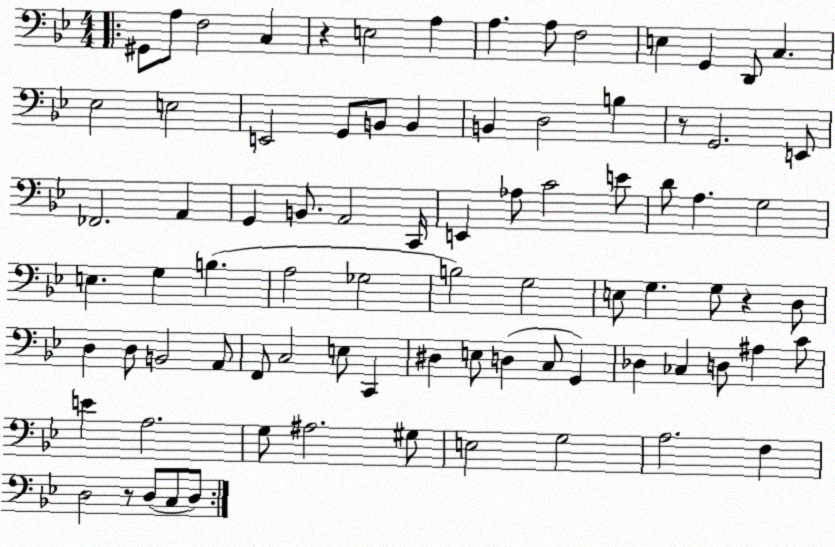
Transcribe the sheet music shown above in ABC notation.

X:1
T:
M:4/4
L:1/8
K:Bb clef=bass
|: ^G,, A, F,4 C,2 | z2 =E,4 A,2 | A,3 A, F,4 | =E,2 G,,2 D,, C,3 |
E,4 =E,4 | =E,,4 G,, =B,, =B,,2 | =B,,2 D,4 =B,2 | z G,,6 =E,, |
_F,,6 A,,2 | G,,2 =B,,3/2 A,,4 C,,/2 | =E,,2 _A, C4 =E | D A,3 G,4 |
=E,3 G,2 (=B,3 | A,4 _G,4 | =B,4) G,4 | =E, G,3 G, z2 D, |
D,2 D, =B,,4 A,, | F,, C,4 =E, C,,2 | ^D,2 =E, (=D,2 C, G,,2) | _D,2 _C,2 =D, ^A,2 =C |
=E2 A,6 | G, ^A,6 ^G, | =E,4 G,4 | A,6 F,2 |
D,4 z (D, C, D,) :|